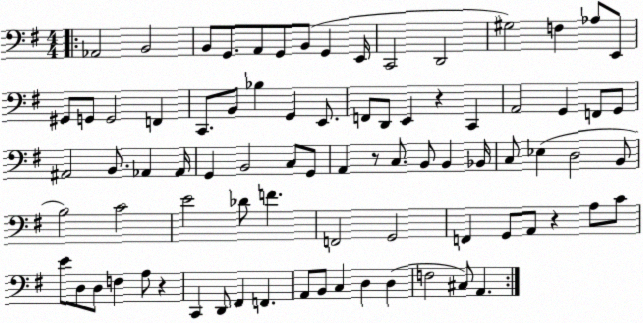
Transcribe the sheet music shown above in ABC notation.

X:1
T:
M:4/4
L:1/8
K:G clef=bass
|: _A,,4 B,,4 | B,, G,,3/2 A,, G,, (B,, G,,2 E,,/2 | C,,4 D,,4 | ^G,4) =F,2 _A, E,, |
^G,, =G,, =G,,4 =F,,2 | C,,3/2 B,, _B,2 G,,2 E,,3/2 | =F,, D,, E,,2 z2 C,,2 | A,,4 G,,2 =F,, G,, |
^A,,4 B,,3/2 _A,,2 _A,,/2 | G,,2 B,,4 C, G,, | A,,2 z C,3/2 B,, B,,2 _B,,/2 | C, (_E,2 D,4 B,, |
B,4) C4 | E4 _D =F3 | =F,,4 G,,4 | =F,,2 G,, A,, z2 A, C |
E D, D, =F,2 A, z2 | C,,2 D,, F,,2 =F,,3 | A,, B,, C,2 D,2 (D,2 | =F,4 ^C,) A,,3 :|